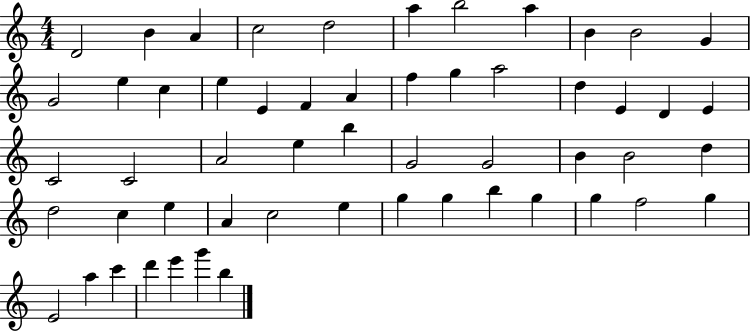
D4/h B4/q A4/q C5/h D5/h A5/q B5/h A5/q B4/q B4/h G4/q G4/h E5/q C5/q E5/q E4/q F4/q A4/q F5/q G5/q A5/h D5/q E4/q D4/q E4/q C4/h C4/h A4/h E5/q B5/q G4/h G4/h B4/q B4/h D5/q D5/h C5/q E5/q A4/q C5/h E5/q G5/q G5/q B5/q G5/q G5/q F5/h G5/q E4/h A5/q C6/q D6/q E6/q G6/q B5/q